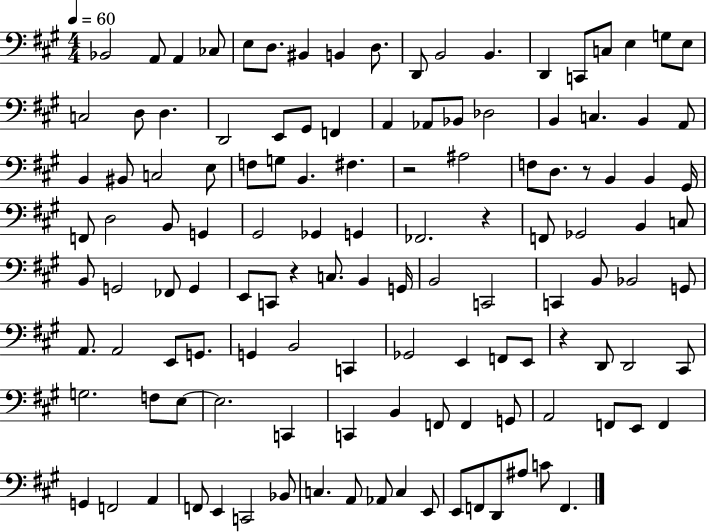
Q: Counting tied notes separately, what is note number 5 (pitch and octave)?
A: E3